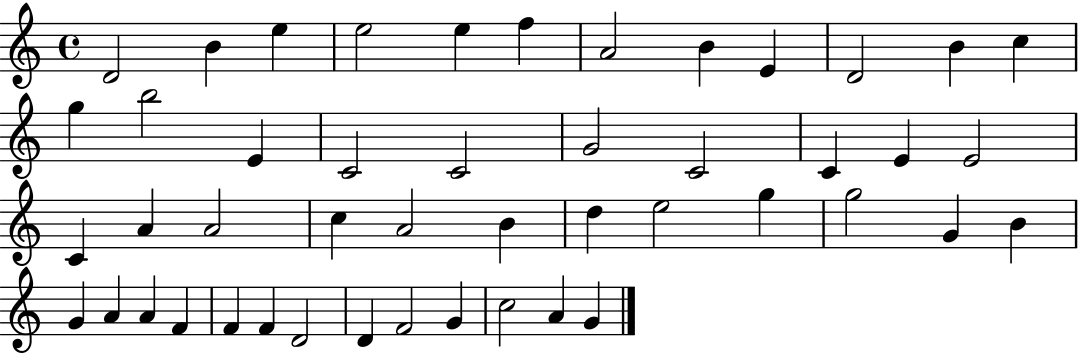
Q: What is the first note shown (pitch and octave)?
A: D4